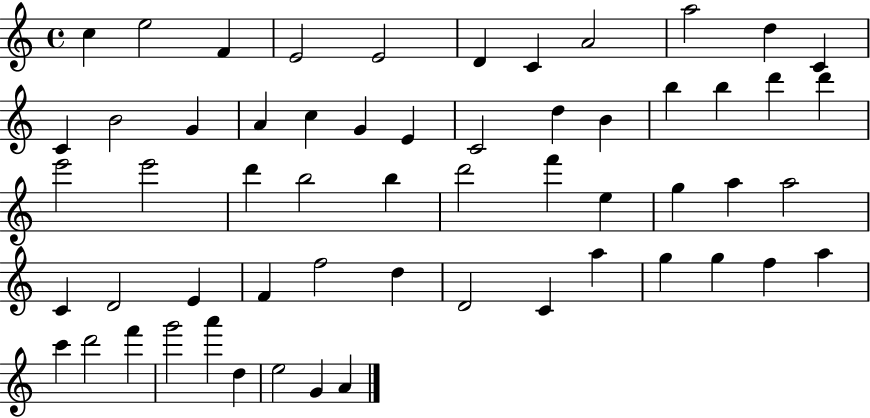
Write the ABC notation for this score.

X:1
T:
M:C
L:1/8
K:C
c2 e4 F2 | E4 E4 | D2 C2 A4 | a4 d2 C2 |
C2 B4 G2 | A2 c2 G2 E2 | C4 d2 B2 | b2 b2 d'2 d'2 |
e'4 e'4 | d'2 b4 b2 | d'4 f'2 e2 | g2 a2 a4 |
C2 D4 E2 | F2 f4 d2 | D4 C2 a2 | g2 g2 f2 a2 |
c'2 d'4 f'2 | g'4 a'2 d2 | e4 G2 A2 |]